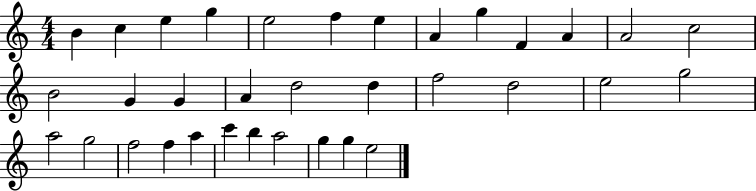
X:1
T:
M:4/4
L:1/8
K:C
B2 c2 e2 g2 | e4 f2 e2 | A2 g2 F2 A2 | A4 c4 |
B4 G2 G2 | A2 d4 d2 | f4 d4 | e4 g4 |
a4 g4 | f4 f2 a2 | c'2 b2 a4 | g2 g2 e4 |]